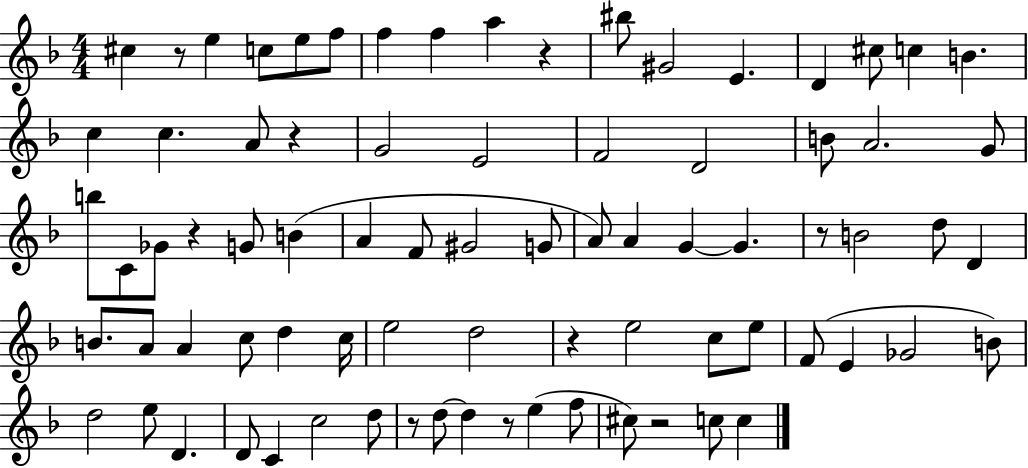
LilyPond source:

{
  \clef treble
  \numericTimeSignature
  \time 4/4
  \key f \major
  cis''4 r8 e''4 c''8 e''8 f''8 | f''4 f''4 a''4 r4 | bis''8 gis'2 e'4. | d'4 cis''8 c''4 b'4. | \break c''4 c''4. a'8 r4 | g'2 e'2 | f'2 d'2 | b'8 a'2. g'8 | \break b''8 c'8 ges'8 r4 g'8 b'4( | a'4 f'8 gis'2 g'8 | a'8) a'4 g'4~ g'4. | r8 b'2 d''8 d'4 | \break b'8. a'8 a'4 c''8 d''4 c''16 | e''2 d''2 | r4 e''2 c''8 e''8 | f'8( e'4 ges'2 b'8) | \break d''2 e''8 d'4. | d'8 c'4 c''2 d''8 | r8 d''8~ d''4 r8 e''4( f''8 | cis''8) r2 c''8 c''4 | \break \bar "|."
}